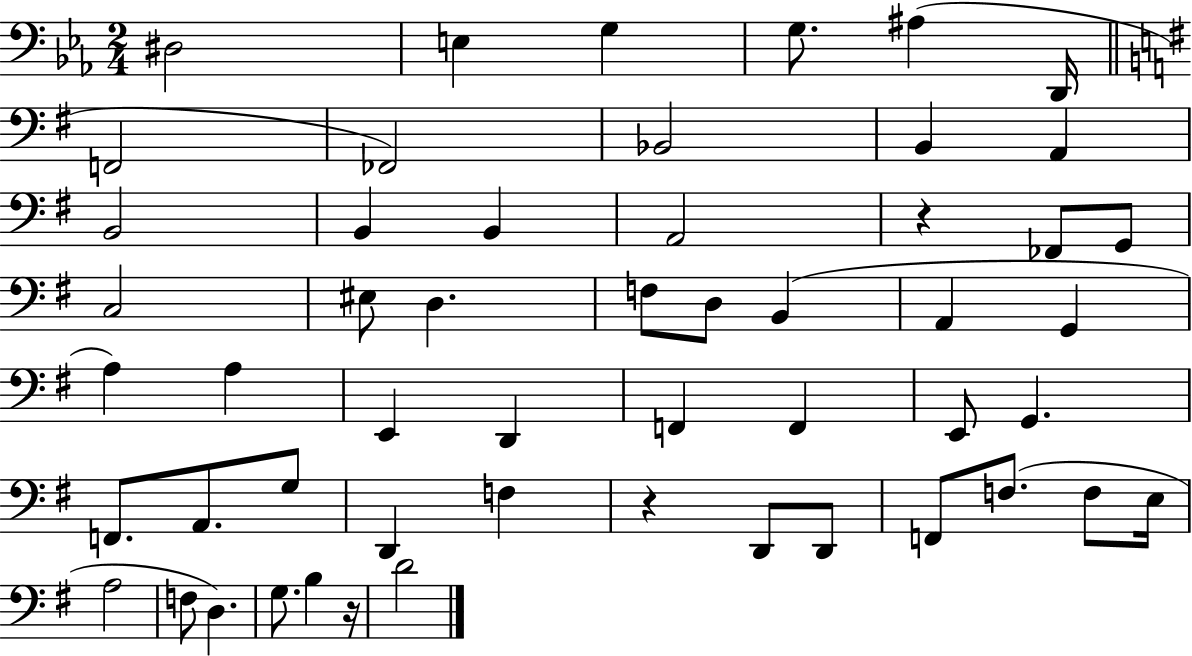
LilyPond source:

{
  \clef bass
  \numericTimeSignature
  \time 2/4
  \key ees \major
  dis2 | e4 g4 | g8. ais4( d,16 | \bar "||" \break \key g \major f,2 | fes,2) | bes,2 | b,4 a,4 | \break b,2 | b,4 b,4 | a,2 | r4 fes,8 g,8 | \break c2 | eis8 d4. | f8 d8 b,4( | a,4 g,4 | \break a4) a4 | e,4 d,4 | f,4 f,4 | e,8 g,4. | \break f,8. a,8. g8 | d,4 f4 | r4 d,8 d,8 | f,8 f8.( f8 e16 | \break a2 | f8 d4.) | g8. b4 r16 | d'2 | \break \bar "|."
}